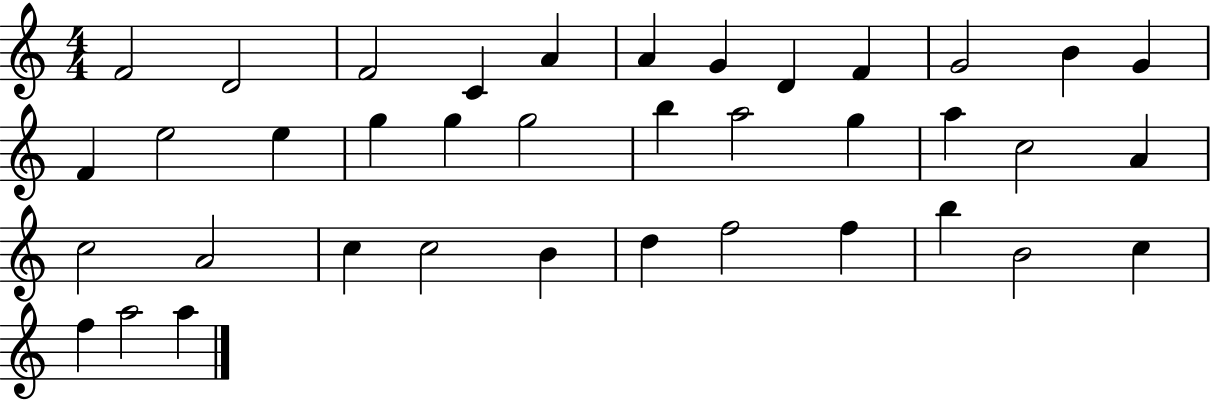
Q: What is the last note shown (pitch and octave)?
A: A5